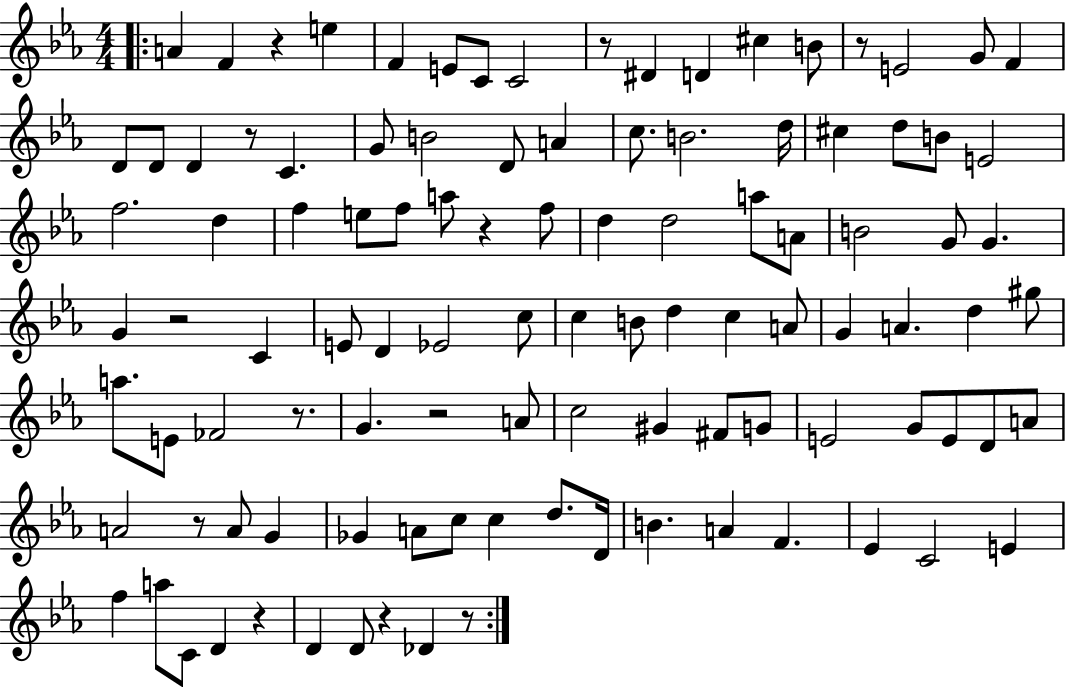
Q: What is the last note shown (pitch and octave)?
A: Db4